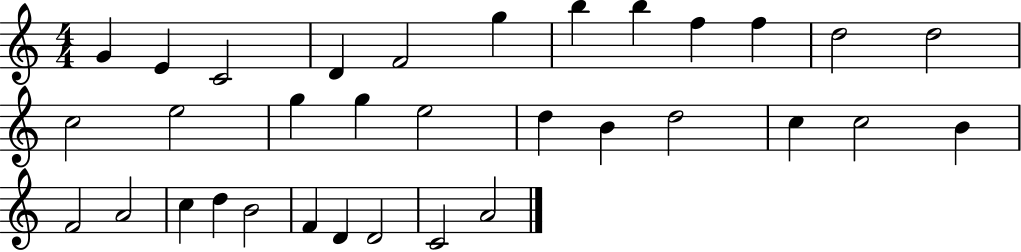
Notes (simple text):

G4/q E4/q C4/h D4/q F4/h G5/q B5/q B5/q F5/q F5/q D5/h D5/h C5/h E5/h G5/q G5/q E5/h D5/q B4/q D5/h C5/q C5/h B4/q F4/h A4/h C5/q D5/q B4/h F4/q D4/q D4/h C4/h A4/h